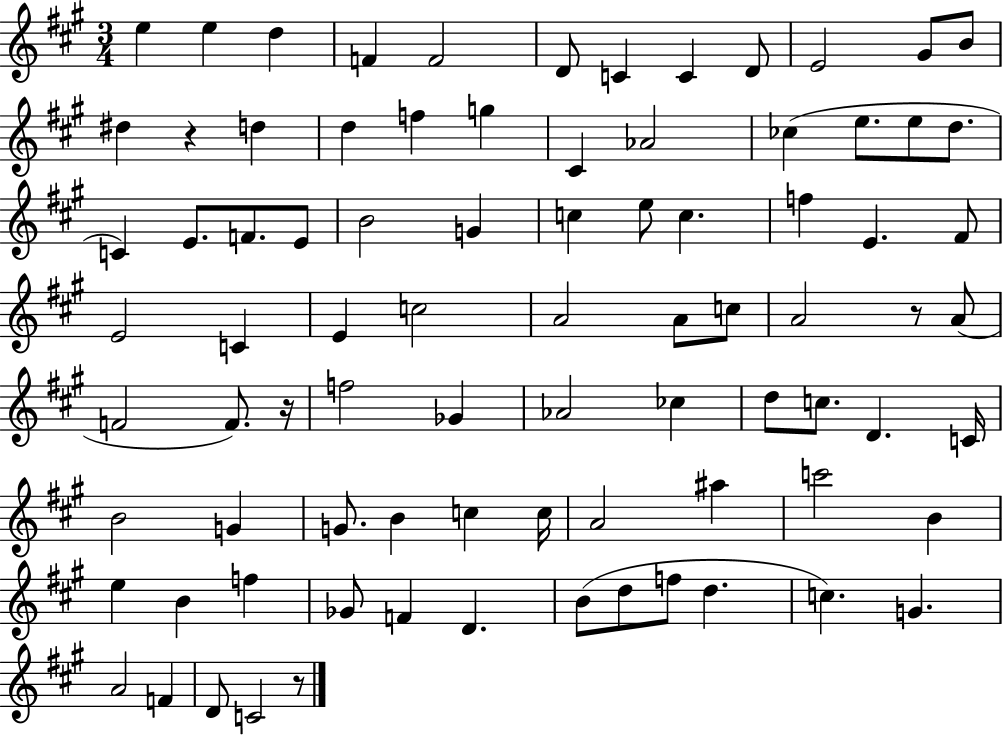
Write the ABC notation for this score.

X:1
T:
M:3/4
L:1/8
K:A
e2 e2 d2 | =F2 =F4 | D =C2 =C2 D | E4 G B |
^d2 z2 =d2 | d2 =f2 =g2 | C2 _A4 | (_c2 e3/2 e d3/2 |
=C2) E3/2 =F3/2 E | B4 =G2 | =c2 e =c3 | =f2 E3 ^F |
E4 =C2 | E2 =c4 | A4 A =c | A4 z (A |
=F4 =F3/2) z/2 | =f4 _G2 | _A4 _c2 | d =c3/2 D3 =C/2 |
B4 =G2 | =G3/2 B2 =c2 =c/2 | A4 ^a2 | =c'4 B2 |
e2 B2 =f2 | _G =F2 D3 | (B d =f d3 | =c3) =G3 |
A4 =F2 | D =C4 z |]